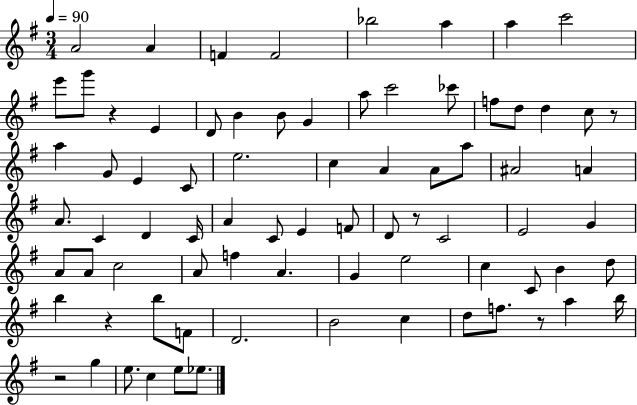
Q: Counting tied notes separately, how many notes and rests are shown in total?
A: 78